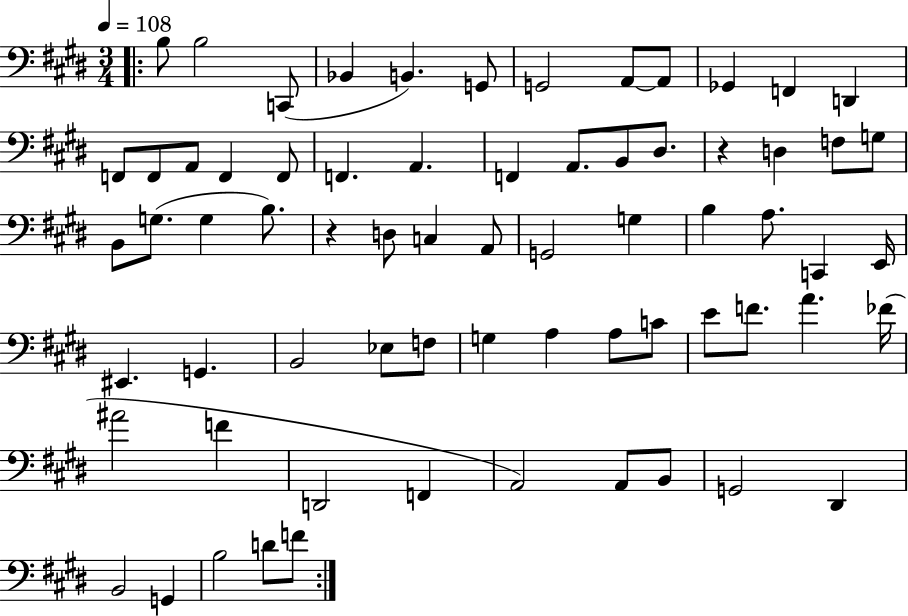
{
  \clef bass
  \numericTimeSignature
  \time 3/4
  \key e \major
  \tempo 4 = 108
  \repeat volta 2 { \bar ".|:" b8 b2 c,8( | bes,4 b,4.) g,8 | g,2 a,8~ a,8 | ges,4 f,4 d,4 | \break f,8 f,8 a,8 f,4 f,8 | f,4. a,4. | f,4 a,8. b,8 dis8. | r4 d4 f8 g8 | \break b,8 g8.( g4 b8.) | r4 d8 c4 a,8 | g,2 g4 | b4 a8. c,4 e,16 | \break eis,4. g,4. | b,2 ees8 f8 | g4 a4 a8 c'8 | e'8 f'8. a'4. fes'16( | \break ais'2 f'4 | d,2 f,4 | a,2) a,8 b,8 | g,2 dis,4 | \break b,2 g,4 | b2 d'8 f'8 | }
}